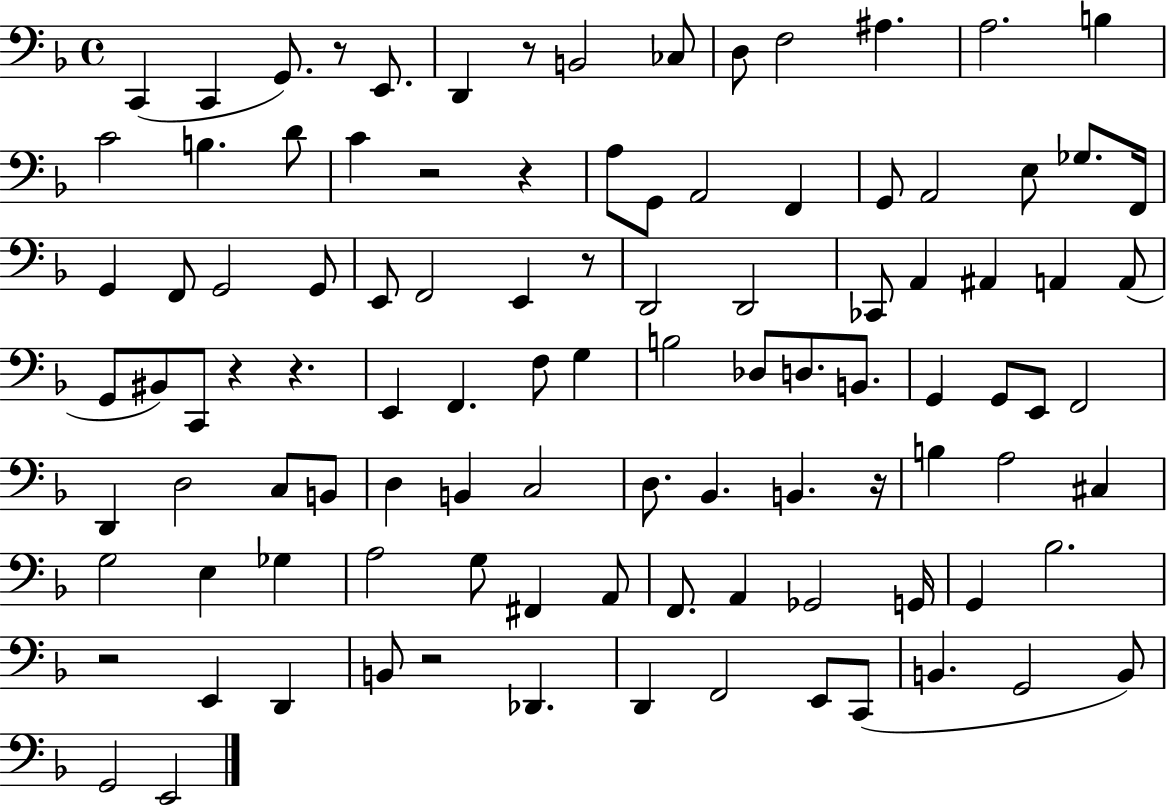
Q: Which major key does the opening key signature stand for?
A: F major